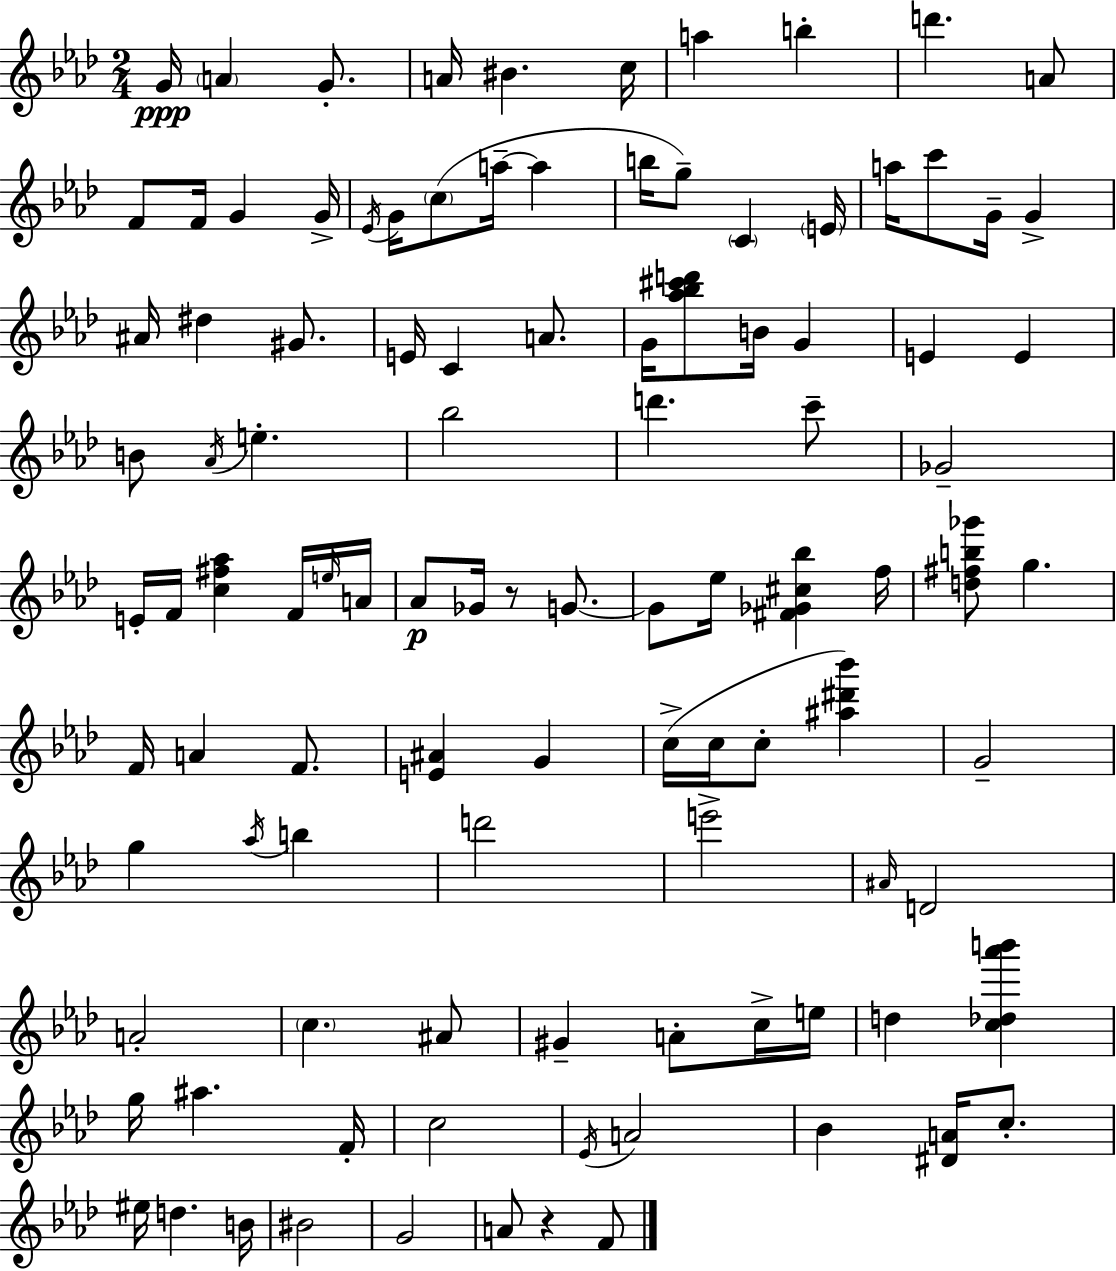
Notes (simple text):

G4/s A4/q G4/e. A4/s B#4/q. C5/s A5/q B5/q D6/q. A4/e F4/e F4/s G4/q G4/s {Eb4/s} G4/s C5/e A5/s A5/q B5/s G5/e C4/q E4/s A5/s C6/e G4/s G4/q A#4/s D#5/q G#4/e. E4/s C4/q A4/e. G4/s [Ab5,Bb5,C#6,D6]/e B4/s G4/q E4/q E4/q B4/e {Ab4/s} E5/q. Bb5/h D6/q. C6/e Gb4/h E4/s F4/s [C5,F#5,Ab5]/q F4/s {E5/s} A4/s Ab4/e Gb4/s R/e G4/e. G4/e Eb5/s [F#4,Gb4,C#5,Bb5]/q F5/s [D5,F#5,B5,Gb6]/e G5/q. F4/s A4/q F4/e. [E4,A#4]/q G4/q C5/s C5/s C5/e [A#5,D#6,Bb6]/q G4/h G5/q {Ab5/s} B5/q D6/h E6/h {A#4/s} D4/h A4/h C5/q. A#4/e G#4/q A4/e C5/s E5/s D5/q [C5,Db5,Ab6,B6]/q G5/s A#5/q. F4/s C5/h {Eb4/s} A4/h Bb4/q [D#4,A4]/s C5/e. E#5/s D5/q. B4/s B#4/h G4/h A4/e R/q F4/e